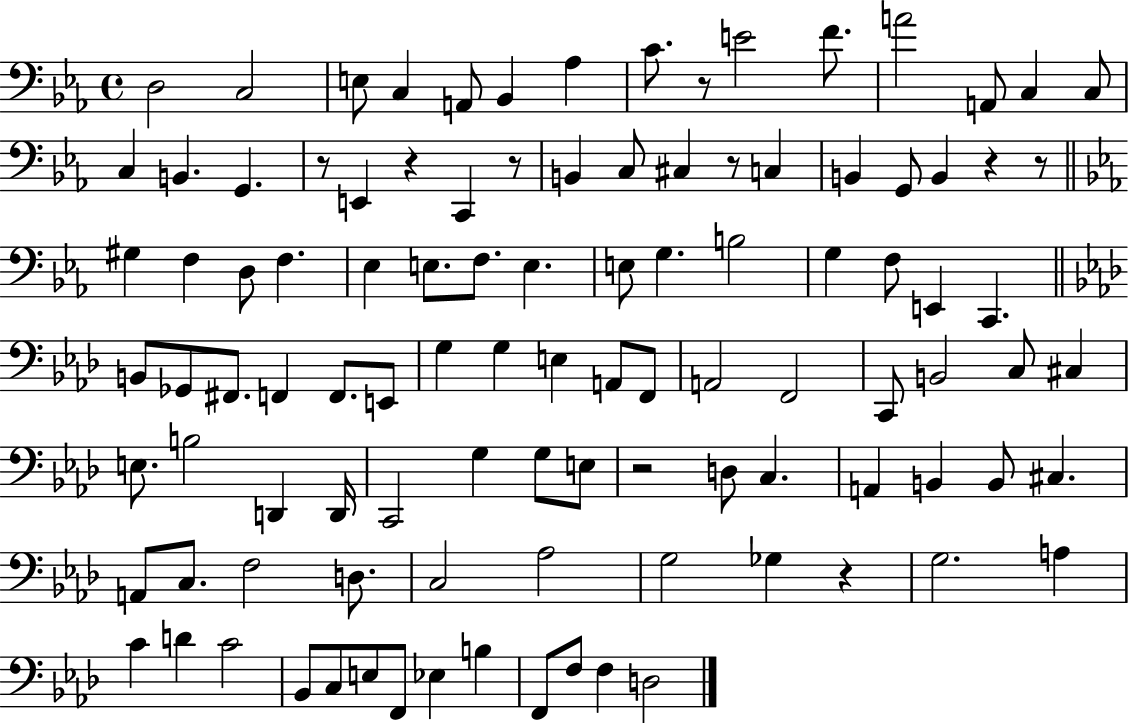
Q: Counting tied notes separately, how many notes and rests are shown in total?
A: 104